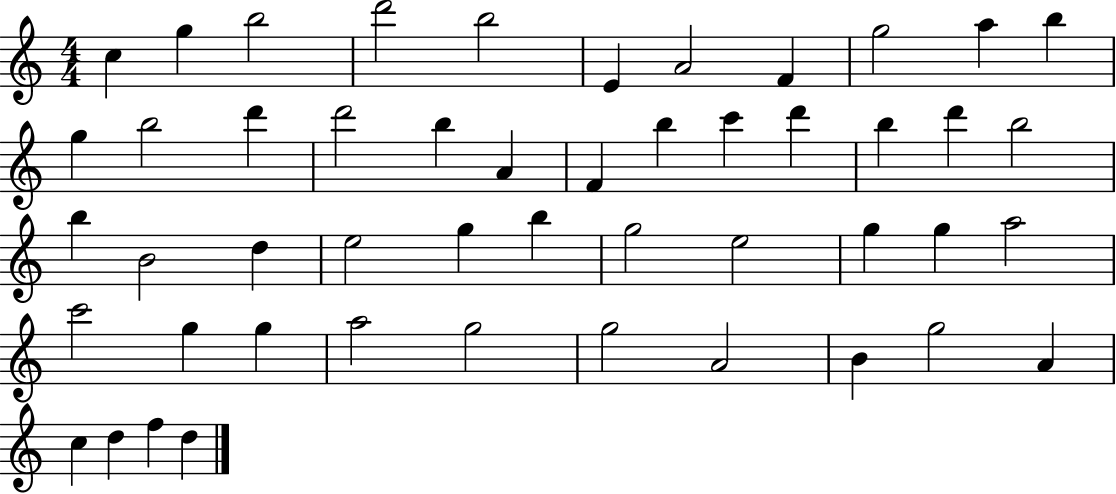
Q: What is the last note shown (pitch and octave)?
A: D5